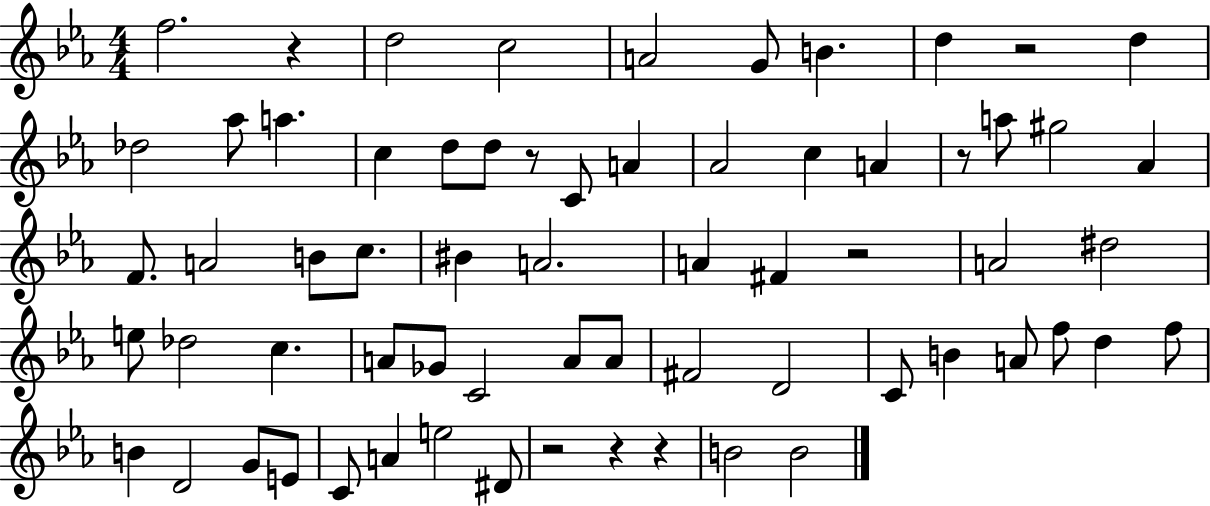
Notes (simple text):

F5/h. R/q D5/h C5/h A4/h G4/e B4/q. D5/q R/h D5/q Db5/h Ab5/e A5/q. C5/q D5/e D5/e R/e C4/e A4/q Ab4/h C5/q A4/q R/e A5/e G#5/h Ab4/q F4/e. A4/h B4/e C5/e. B#4/q A4/h. A4/q F#4/q R/h A4/h D#5/h E5/e Db5/h C5/q. A4/e Gb4/e C4/h A4/e A4/e F#4/h D4/h C4/e B4/q A4/e F5/e D5/q F5/e B4/q D4/h G4/e E4/e C4/e A4/q E5/h D#4/e R/h R/q R/q B4/h B4/h